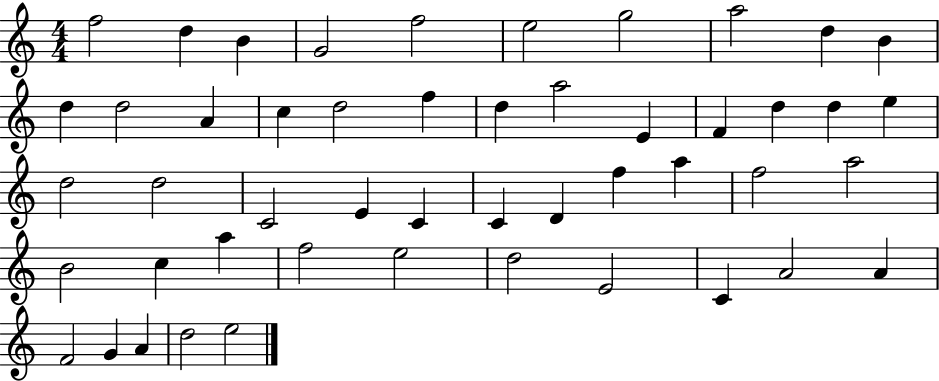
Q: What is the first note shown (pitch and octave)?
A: F5